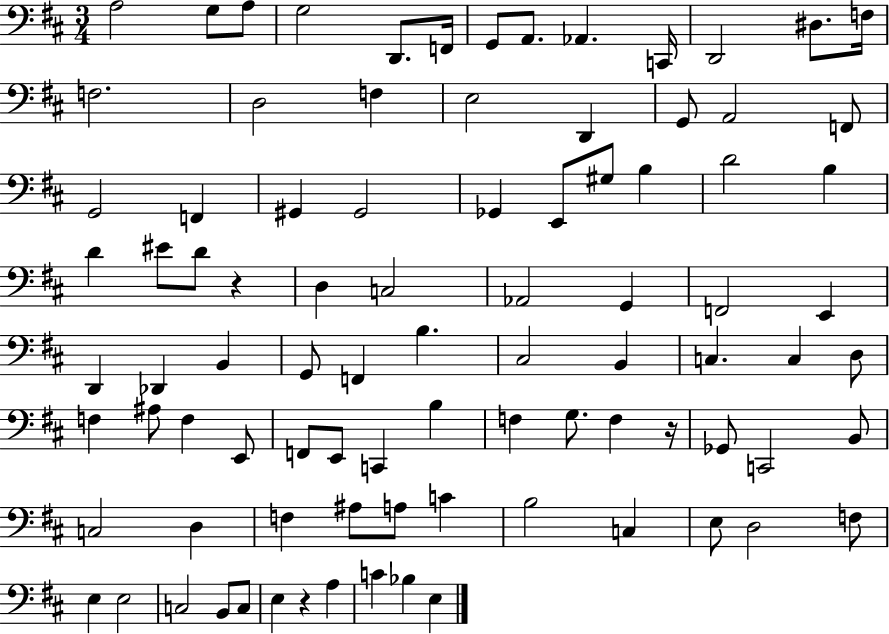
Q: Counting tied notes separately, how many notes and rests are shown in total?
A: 89